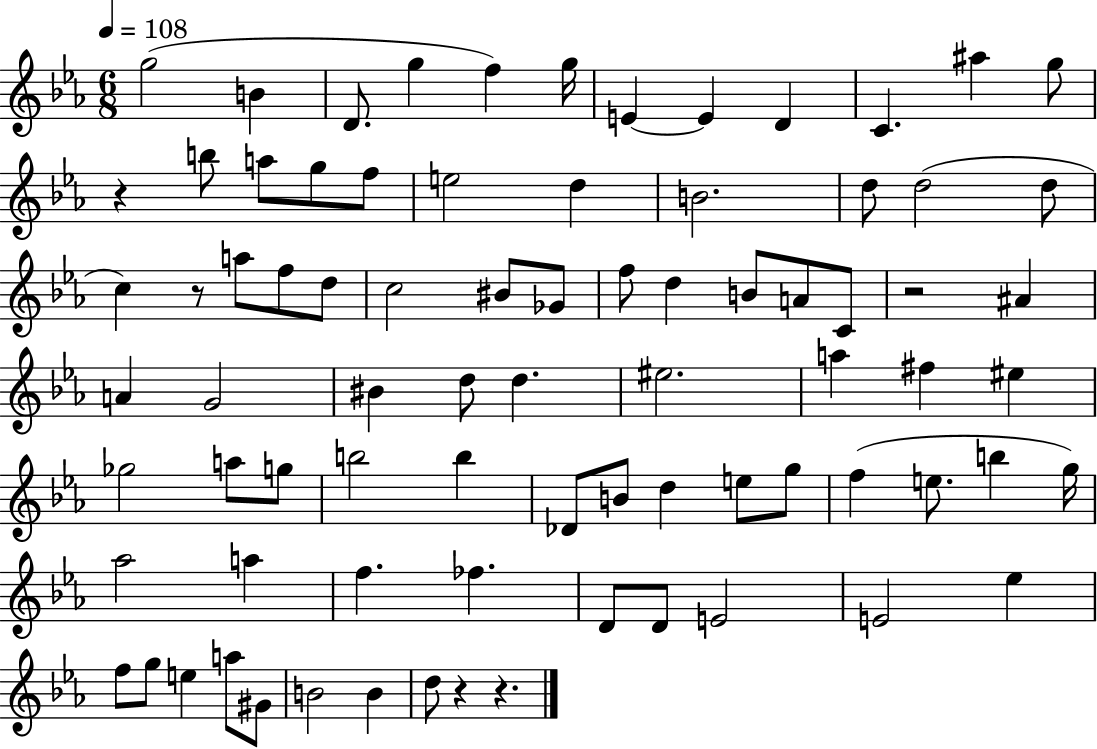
G5/h B4/q D4/e. G5/q F5/q G5/s E4/q E4/q D4/q C4/q. A#5/q G5/e R/q B5/e A5/e G5/e F5/e E5/h D5/q B4/h. D5/e D5/h D5/e C5/q R/e A5/e F5/e D5/e C5/h B#4/e Gb4/e F5/e D5/q B4/e A4/e C4/e R/h A#4/q A4/q G4/h B#4/q D5/e D5/q. E#5/h. A5/q F#5/q E#5/q Gb5/h A5/e G5/e B5/h B5/q Db4/e B4/e D5/q E5/e G5/e F5/q E5/e. B5/q G5/s Ab5/h A5/q F5/q. Fb5/q. D4/e D4/e E4/h E4/h Eb5/q F5/e G5/e E5/q A5/e G#4/e B4/h B4/q D5/e R/q R/q.